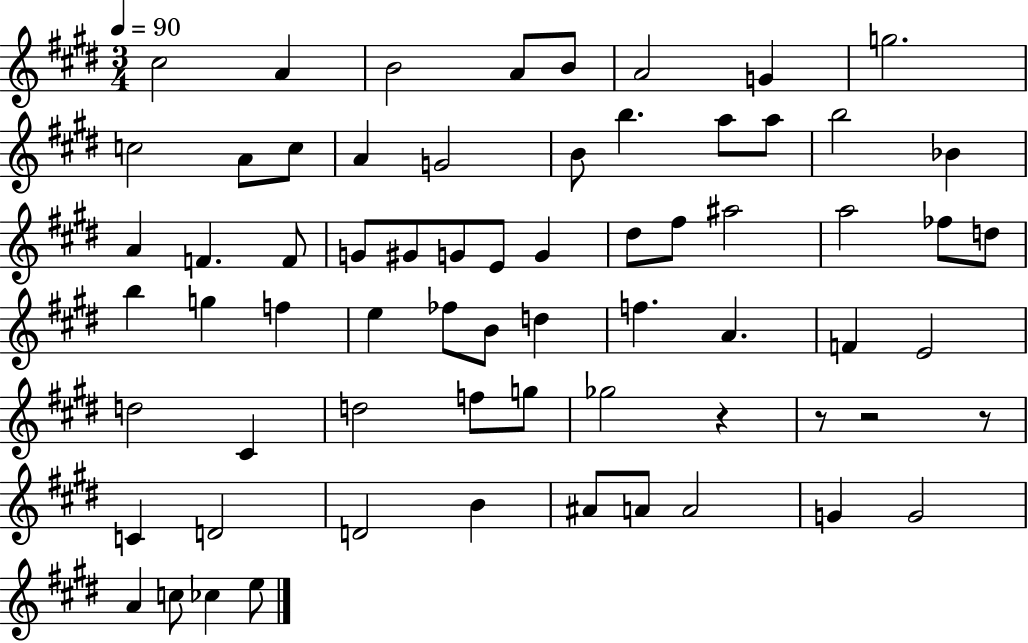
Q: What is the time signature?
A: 3/4